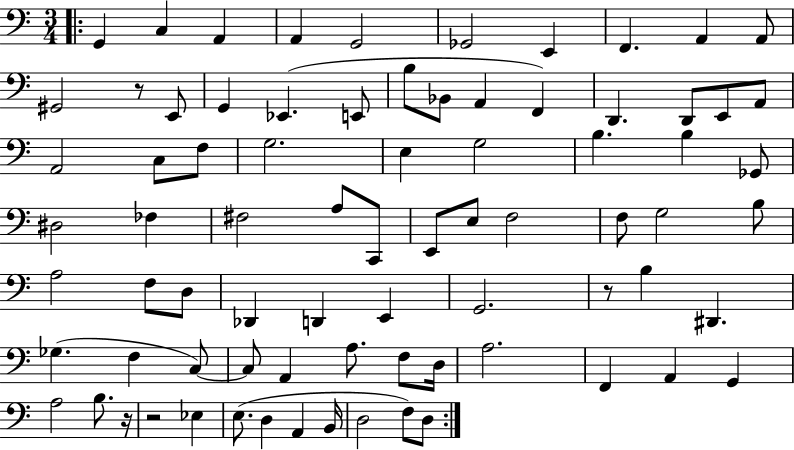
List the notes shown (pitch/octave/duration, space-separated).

G2/q C3/q A2/q A2/q G2/h Gb2/h E2/q F2/q. A2/q A2/e G#2/h R/e E2/e G2/q Eb2/q. E2/e B3/e Bb2/e A2/q F2/q D2/q. D2/e E2/e A2/e A2/h C3/e F3/e G3/h. E3/q G3/h B3/q. B3/q Gb2/e D#3/h Fb3/q F#3/h A3/e C2/e E2/e E3/e F3/h F3/e G3/h B3/e A3/h F3/e D3/e Db2/q D2/q E2/q G2/h. R/e B3/q D#2/q. Gb3/q. F3/q C3/e C3/e A2/q A3/e. F3/e D3/s A3/h. F2/q A2/q G2/q A3/h B3/e. R/s R/h Eb3/q E3/e. D3/q A2/q B2/s D3/h F3/e D3/e